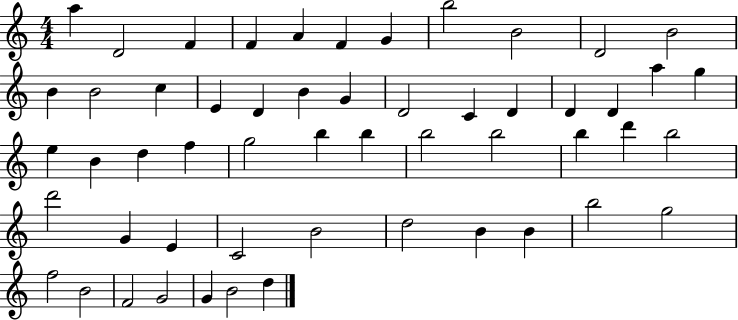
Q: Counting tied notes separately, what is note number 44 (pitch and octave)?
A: B4